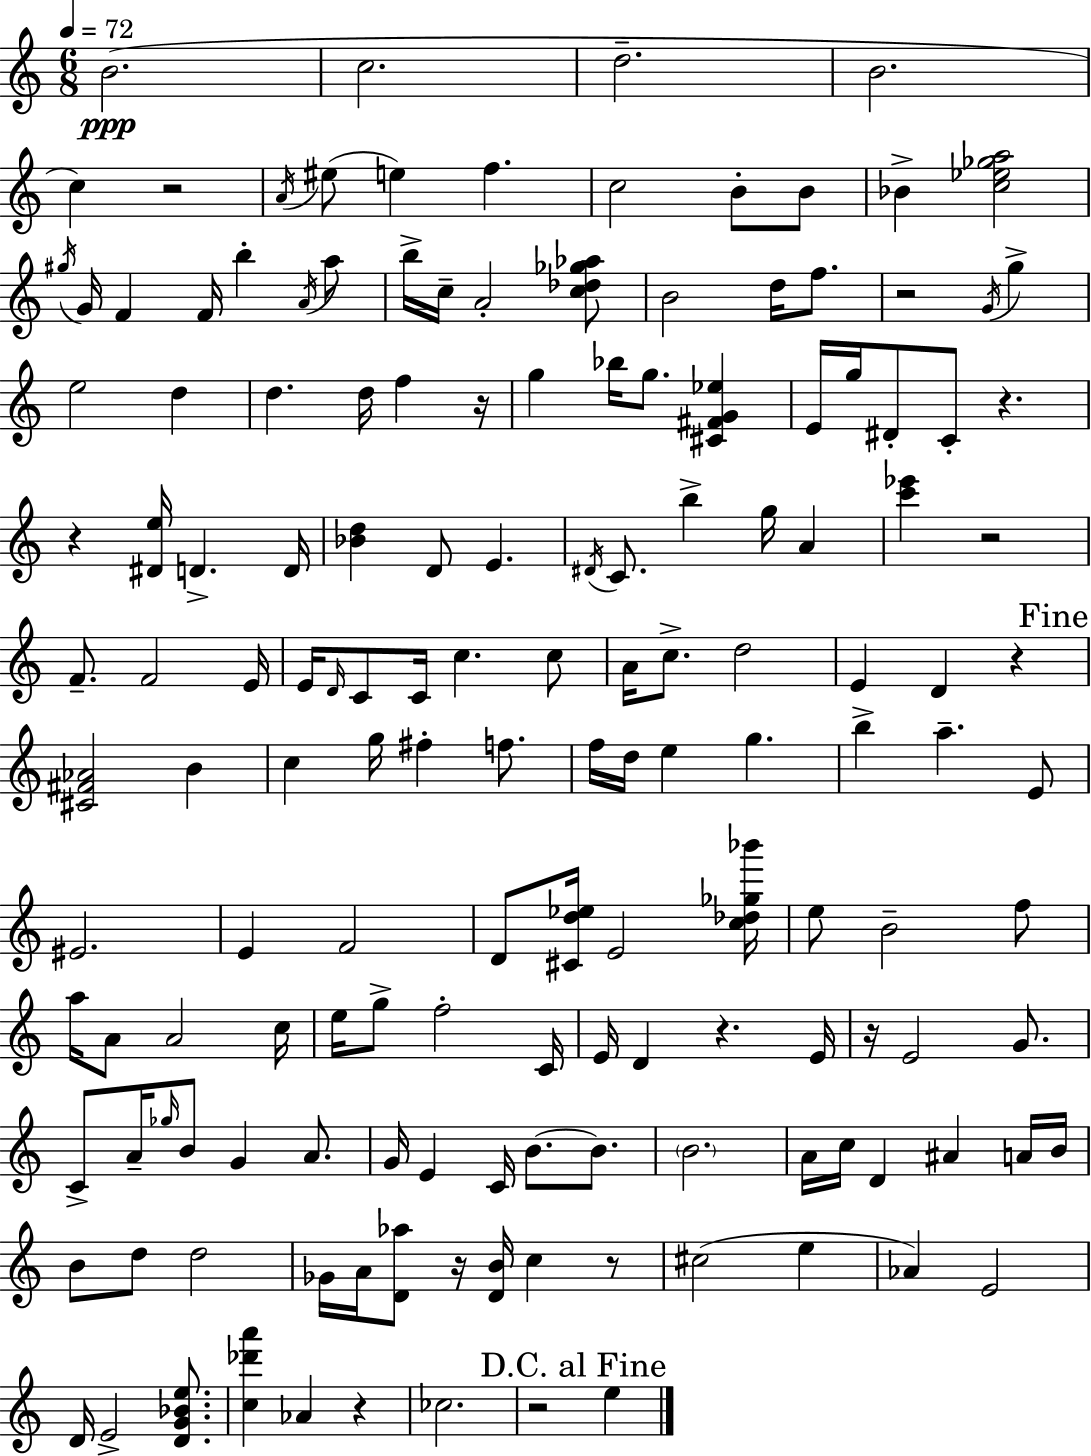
B4/h. C5/h. D5/h. B4/h. C5/q R/h {A4/s} E#5/e E5/q F5/q. C5/h B4/e B4/e Bb4/q [C5,Eb5,Gb5,A5]/h {G#5/s} G4/s F4/q F4/s B5/q {A4/s} A5/e B5/s C5/s A4/h [C5,Db5,Gb5,Ab5]/e B4/h D5/s F5/e. R/h {G4/s} G5/q E5/h D5/q D5/q. D5/s F5/q R/s G5/q Bb5/s G5/e. [C#4,F#4,G4,Eb5]/q E4/s G5/s D#4/e C4/e R/q. R/q [D#4,E5]/s D4/q. D4/s [Bb4,D5]/q D4/e E4/q. {D#4/s} C4/e. B5/q G5/s A4/q [C6,Eb6]/q R/h F4/e. F4/h E4/s E4/s {D4/s} C4/e C4/s C5/q. C5/e A4/s C5/e. D5/h E4/q D4/q R/q [C#4,F#4,Ab4]/h B4/q C5/q G5/s F#5/q F5/e. F5/s D5/s E5/q G5/q. B5/q A5/q. E4/e E#4/h. E4/q F4/h D4/e [C#4,D5,Eb5]/s E4/h [C5,Db5,Gb5,Bb6]/s E5/e B4/h F5/e A5/s A4/e A4/h C5/s E5/s G5/e F5/h C4/s E4/s D4/q R/q. E4/s R/s E4/h G4/e. C4/e A4/s {Gb5/s} B4/e G4/q A4/e. G4/s E4/q C4/s B4/e. B4/e. B4/h. A4/s C5/s D4/q A#4/q A4/s B4/s B4/e D5/e D5/h Gb4/s A4/s [D4,Ab5]/e R/s [D4,B4]/s C5/q R/e C#5/h E5/q Ab4/q E4/h D4/s E4/h [D4,G4,Bb4,E5]/e. [C5,Db6,A6]/q Ab4/q R/q Cb5/h. R/h E5/q